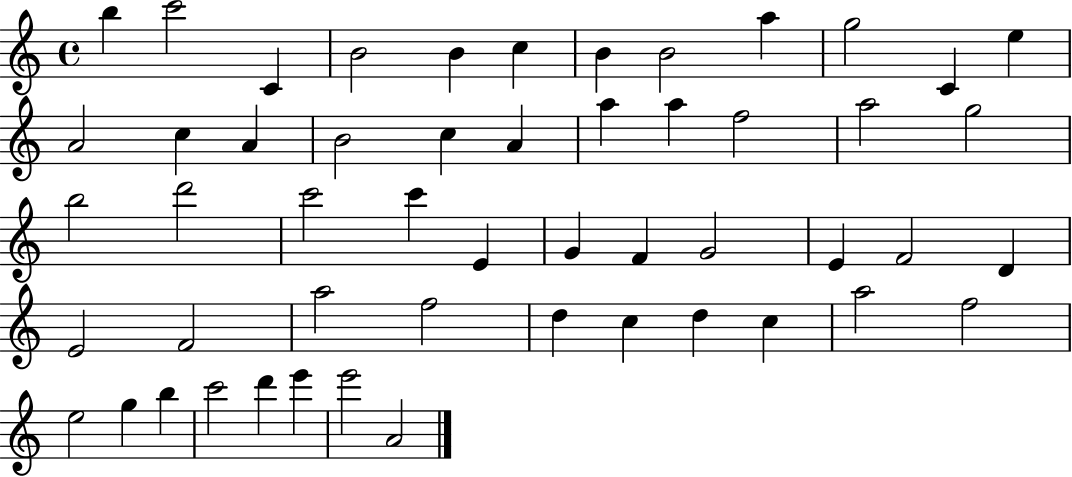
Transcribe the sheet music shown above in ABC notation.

X:1
T:
M:C
L:1/8
K:C
b2 c'4 C2 | B4 B2 c2 | B2 B4 a2 | g4 C2 e2 |
A4 c2 A2 | B4 c2 A2 | a2 a2 f4 | a4 g4 |
b4 d'4 | c'4 c'2 E2 | G2 F2 G4 | E2 F4 D2 |
E4 F4 | a4 f4 | d2 c2 d2 c2 | a4 f4 |
e4 g2 b2 | c'4 d'2 e'2 | e'4 A4 |]